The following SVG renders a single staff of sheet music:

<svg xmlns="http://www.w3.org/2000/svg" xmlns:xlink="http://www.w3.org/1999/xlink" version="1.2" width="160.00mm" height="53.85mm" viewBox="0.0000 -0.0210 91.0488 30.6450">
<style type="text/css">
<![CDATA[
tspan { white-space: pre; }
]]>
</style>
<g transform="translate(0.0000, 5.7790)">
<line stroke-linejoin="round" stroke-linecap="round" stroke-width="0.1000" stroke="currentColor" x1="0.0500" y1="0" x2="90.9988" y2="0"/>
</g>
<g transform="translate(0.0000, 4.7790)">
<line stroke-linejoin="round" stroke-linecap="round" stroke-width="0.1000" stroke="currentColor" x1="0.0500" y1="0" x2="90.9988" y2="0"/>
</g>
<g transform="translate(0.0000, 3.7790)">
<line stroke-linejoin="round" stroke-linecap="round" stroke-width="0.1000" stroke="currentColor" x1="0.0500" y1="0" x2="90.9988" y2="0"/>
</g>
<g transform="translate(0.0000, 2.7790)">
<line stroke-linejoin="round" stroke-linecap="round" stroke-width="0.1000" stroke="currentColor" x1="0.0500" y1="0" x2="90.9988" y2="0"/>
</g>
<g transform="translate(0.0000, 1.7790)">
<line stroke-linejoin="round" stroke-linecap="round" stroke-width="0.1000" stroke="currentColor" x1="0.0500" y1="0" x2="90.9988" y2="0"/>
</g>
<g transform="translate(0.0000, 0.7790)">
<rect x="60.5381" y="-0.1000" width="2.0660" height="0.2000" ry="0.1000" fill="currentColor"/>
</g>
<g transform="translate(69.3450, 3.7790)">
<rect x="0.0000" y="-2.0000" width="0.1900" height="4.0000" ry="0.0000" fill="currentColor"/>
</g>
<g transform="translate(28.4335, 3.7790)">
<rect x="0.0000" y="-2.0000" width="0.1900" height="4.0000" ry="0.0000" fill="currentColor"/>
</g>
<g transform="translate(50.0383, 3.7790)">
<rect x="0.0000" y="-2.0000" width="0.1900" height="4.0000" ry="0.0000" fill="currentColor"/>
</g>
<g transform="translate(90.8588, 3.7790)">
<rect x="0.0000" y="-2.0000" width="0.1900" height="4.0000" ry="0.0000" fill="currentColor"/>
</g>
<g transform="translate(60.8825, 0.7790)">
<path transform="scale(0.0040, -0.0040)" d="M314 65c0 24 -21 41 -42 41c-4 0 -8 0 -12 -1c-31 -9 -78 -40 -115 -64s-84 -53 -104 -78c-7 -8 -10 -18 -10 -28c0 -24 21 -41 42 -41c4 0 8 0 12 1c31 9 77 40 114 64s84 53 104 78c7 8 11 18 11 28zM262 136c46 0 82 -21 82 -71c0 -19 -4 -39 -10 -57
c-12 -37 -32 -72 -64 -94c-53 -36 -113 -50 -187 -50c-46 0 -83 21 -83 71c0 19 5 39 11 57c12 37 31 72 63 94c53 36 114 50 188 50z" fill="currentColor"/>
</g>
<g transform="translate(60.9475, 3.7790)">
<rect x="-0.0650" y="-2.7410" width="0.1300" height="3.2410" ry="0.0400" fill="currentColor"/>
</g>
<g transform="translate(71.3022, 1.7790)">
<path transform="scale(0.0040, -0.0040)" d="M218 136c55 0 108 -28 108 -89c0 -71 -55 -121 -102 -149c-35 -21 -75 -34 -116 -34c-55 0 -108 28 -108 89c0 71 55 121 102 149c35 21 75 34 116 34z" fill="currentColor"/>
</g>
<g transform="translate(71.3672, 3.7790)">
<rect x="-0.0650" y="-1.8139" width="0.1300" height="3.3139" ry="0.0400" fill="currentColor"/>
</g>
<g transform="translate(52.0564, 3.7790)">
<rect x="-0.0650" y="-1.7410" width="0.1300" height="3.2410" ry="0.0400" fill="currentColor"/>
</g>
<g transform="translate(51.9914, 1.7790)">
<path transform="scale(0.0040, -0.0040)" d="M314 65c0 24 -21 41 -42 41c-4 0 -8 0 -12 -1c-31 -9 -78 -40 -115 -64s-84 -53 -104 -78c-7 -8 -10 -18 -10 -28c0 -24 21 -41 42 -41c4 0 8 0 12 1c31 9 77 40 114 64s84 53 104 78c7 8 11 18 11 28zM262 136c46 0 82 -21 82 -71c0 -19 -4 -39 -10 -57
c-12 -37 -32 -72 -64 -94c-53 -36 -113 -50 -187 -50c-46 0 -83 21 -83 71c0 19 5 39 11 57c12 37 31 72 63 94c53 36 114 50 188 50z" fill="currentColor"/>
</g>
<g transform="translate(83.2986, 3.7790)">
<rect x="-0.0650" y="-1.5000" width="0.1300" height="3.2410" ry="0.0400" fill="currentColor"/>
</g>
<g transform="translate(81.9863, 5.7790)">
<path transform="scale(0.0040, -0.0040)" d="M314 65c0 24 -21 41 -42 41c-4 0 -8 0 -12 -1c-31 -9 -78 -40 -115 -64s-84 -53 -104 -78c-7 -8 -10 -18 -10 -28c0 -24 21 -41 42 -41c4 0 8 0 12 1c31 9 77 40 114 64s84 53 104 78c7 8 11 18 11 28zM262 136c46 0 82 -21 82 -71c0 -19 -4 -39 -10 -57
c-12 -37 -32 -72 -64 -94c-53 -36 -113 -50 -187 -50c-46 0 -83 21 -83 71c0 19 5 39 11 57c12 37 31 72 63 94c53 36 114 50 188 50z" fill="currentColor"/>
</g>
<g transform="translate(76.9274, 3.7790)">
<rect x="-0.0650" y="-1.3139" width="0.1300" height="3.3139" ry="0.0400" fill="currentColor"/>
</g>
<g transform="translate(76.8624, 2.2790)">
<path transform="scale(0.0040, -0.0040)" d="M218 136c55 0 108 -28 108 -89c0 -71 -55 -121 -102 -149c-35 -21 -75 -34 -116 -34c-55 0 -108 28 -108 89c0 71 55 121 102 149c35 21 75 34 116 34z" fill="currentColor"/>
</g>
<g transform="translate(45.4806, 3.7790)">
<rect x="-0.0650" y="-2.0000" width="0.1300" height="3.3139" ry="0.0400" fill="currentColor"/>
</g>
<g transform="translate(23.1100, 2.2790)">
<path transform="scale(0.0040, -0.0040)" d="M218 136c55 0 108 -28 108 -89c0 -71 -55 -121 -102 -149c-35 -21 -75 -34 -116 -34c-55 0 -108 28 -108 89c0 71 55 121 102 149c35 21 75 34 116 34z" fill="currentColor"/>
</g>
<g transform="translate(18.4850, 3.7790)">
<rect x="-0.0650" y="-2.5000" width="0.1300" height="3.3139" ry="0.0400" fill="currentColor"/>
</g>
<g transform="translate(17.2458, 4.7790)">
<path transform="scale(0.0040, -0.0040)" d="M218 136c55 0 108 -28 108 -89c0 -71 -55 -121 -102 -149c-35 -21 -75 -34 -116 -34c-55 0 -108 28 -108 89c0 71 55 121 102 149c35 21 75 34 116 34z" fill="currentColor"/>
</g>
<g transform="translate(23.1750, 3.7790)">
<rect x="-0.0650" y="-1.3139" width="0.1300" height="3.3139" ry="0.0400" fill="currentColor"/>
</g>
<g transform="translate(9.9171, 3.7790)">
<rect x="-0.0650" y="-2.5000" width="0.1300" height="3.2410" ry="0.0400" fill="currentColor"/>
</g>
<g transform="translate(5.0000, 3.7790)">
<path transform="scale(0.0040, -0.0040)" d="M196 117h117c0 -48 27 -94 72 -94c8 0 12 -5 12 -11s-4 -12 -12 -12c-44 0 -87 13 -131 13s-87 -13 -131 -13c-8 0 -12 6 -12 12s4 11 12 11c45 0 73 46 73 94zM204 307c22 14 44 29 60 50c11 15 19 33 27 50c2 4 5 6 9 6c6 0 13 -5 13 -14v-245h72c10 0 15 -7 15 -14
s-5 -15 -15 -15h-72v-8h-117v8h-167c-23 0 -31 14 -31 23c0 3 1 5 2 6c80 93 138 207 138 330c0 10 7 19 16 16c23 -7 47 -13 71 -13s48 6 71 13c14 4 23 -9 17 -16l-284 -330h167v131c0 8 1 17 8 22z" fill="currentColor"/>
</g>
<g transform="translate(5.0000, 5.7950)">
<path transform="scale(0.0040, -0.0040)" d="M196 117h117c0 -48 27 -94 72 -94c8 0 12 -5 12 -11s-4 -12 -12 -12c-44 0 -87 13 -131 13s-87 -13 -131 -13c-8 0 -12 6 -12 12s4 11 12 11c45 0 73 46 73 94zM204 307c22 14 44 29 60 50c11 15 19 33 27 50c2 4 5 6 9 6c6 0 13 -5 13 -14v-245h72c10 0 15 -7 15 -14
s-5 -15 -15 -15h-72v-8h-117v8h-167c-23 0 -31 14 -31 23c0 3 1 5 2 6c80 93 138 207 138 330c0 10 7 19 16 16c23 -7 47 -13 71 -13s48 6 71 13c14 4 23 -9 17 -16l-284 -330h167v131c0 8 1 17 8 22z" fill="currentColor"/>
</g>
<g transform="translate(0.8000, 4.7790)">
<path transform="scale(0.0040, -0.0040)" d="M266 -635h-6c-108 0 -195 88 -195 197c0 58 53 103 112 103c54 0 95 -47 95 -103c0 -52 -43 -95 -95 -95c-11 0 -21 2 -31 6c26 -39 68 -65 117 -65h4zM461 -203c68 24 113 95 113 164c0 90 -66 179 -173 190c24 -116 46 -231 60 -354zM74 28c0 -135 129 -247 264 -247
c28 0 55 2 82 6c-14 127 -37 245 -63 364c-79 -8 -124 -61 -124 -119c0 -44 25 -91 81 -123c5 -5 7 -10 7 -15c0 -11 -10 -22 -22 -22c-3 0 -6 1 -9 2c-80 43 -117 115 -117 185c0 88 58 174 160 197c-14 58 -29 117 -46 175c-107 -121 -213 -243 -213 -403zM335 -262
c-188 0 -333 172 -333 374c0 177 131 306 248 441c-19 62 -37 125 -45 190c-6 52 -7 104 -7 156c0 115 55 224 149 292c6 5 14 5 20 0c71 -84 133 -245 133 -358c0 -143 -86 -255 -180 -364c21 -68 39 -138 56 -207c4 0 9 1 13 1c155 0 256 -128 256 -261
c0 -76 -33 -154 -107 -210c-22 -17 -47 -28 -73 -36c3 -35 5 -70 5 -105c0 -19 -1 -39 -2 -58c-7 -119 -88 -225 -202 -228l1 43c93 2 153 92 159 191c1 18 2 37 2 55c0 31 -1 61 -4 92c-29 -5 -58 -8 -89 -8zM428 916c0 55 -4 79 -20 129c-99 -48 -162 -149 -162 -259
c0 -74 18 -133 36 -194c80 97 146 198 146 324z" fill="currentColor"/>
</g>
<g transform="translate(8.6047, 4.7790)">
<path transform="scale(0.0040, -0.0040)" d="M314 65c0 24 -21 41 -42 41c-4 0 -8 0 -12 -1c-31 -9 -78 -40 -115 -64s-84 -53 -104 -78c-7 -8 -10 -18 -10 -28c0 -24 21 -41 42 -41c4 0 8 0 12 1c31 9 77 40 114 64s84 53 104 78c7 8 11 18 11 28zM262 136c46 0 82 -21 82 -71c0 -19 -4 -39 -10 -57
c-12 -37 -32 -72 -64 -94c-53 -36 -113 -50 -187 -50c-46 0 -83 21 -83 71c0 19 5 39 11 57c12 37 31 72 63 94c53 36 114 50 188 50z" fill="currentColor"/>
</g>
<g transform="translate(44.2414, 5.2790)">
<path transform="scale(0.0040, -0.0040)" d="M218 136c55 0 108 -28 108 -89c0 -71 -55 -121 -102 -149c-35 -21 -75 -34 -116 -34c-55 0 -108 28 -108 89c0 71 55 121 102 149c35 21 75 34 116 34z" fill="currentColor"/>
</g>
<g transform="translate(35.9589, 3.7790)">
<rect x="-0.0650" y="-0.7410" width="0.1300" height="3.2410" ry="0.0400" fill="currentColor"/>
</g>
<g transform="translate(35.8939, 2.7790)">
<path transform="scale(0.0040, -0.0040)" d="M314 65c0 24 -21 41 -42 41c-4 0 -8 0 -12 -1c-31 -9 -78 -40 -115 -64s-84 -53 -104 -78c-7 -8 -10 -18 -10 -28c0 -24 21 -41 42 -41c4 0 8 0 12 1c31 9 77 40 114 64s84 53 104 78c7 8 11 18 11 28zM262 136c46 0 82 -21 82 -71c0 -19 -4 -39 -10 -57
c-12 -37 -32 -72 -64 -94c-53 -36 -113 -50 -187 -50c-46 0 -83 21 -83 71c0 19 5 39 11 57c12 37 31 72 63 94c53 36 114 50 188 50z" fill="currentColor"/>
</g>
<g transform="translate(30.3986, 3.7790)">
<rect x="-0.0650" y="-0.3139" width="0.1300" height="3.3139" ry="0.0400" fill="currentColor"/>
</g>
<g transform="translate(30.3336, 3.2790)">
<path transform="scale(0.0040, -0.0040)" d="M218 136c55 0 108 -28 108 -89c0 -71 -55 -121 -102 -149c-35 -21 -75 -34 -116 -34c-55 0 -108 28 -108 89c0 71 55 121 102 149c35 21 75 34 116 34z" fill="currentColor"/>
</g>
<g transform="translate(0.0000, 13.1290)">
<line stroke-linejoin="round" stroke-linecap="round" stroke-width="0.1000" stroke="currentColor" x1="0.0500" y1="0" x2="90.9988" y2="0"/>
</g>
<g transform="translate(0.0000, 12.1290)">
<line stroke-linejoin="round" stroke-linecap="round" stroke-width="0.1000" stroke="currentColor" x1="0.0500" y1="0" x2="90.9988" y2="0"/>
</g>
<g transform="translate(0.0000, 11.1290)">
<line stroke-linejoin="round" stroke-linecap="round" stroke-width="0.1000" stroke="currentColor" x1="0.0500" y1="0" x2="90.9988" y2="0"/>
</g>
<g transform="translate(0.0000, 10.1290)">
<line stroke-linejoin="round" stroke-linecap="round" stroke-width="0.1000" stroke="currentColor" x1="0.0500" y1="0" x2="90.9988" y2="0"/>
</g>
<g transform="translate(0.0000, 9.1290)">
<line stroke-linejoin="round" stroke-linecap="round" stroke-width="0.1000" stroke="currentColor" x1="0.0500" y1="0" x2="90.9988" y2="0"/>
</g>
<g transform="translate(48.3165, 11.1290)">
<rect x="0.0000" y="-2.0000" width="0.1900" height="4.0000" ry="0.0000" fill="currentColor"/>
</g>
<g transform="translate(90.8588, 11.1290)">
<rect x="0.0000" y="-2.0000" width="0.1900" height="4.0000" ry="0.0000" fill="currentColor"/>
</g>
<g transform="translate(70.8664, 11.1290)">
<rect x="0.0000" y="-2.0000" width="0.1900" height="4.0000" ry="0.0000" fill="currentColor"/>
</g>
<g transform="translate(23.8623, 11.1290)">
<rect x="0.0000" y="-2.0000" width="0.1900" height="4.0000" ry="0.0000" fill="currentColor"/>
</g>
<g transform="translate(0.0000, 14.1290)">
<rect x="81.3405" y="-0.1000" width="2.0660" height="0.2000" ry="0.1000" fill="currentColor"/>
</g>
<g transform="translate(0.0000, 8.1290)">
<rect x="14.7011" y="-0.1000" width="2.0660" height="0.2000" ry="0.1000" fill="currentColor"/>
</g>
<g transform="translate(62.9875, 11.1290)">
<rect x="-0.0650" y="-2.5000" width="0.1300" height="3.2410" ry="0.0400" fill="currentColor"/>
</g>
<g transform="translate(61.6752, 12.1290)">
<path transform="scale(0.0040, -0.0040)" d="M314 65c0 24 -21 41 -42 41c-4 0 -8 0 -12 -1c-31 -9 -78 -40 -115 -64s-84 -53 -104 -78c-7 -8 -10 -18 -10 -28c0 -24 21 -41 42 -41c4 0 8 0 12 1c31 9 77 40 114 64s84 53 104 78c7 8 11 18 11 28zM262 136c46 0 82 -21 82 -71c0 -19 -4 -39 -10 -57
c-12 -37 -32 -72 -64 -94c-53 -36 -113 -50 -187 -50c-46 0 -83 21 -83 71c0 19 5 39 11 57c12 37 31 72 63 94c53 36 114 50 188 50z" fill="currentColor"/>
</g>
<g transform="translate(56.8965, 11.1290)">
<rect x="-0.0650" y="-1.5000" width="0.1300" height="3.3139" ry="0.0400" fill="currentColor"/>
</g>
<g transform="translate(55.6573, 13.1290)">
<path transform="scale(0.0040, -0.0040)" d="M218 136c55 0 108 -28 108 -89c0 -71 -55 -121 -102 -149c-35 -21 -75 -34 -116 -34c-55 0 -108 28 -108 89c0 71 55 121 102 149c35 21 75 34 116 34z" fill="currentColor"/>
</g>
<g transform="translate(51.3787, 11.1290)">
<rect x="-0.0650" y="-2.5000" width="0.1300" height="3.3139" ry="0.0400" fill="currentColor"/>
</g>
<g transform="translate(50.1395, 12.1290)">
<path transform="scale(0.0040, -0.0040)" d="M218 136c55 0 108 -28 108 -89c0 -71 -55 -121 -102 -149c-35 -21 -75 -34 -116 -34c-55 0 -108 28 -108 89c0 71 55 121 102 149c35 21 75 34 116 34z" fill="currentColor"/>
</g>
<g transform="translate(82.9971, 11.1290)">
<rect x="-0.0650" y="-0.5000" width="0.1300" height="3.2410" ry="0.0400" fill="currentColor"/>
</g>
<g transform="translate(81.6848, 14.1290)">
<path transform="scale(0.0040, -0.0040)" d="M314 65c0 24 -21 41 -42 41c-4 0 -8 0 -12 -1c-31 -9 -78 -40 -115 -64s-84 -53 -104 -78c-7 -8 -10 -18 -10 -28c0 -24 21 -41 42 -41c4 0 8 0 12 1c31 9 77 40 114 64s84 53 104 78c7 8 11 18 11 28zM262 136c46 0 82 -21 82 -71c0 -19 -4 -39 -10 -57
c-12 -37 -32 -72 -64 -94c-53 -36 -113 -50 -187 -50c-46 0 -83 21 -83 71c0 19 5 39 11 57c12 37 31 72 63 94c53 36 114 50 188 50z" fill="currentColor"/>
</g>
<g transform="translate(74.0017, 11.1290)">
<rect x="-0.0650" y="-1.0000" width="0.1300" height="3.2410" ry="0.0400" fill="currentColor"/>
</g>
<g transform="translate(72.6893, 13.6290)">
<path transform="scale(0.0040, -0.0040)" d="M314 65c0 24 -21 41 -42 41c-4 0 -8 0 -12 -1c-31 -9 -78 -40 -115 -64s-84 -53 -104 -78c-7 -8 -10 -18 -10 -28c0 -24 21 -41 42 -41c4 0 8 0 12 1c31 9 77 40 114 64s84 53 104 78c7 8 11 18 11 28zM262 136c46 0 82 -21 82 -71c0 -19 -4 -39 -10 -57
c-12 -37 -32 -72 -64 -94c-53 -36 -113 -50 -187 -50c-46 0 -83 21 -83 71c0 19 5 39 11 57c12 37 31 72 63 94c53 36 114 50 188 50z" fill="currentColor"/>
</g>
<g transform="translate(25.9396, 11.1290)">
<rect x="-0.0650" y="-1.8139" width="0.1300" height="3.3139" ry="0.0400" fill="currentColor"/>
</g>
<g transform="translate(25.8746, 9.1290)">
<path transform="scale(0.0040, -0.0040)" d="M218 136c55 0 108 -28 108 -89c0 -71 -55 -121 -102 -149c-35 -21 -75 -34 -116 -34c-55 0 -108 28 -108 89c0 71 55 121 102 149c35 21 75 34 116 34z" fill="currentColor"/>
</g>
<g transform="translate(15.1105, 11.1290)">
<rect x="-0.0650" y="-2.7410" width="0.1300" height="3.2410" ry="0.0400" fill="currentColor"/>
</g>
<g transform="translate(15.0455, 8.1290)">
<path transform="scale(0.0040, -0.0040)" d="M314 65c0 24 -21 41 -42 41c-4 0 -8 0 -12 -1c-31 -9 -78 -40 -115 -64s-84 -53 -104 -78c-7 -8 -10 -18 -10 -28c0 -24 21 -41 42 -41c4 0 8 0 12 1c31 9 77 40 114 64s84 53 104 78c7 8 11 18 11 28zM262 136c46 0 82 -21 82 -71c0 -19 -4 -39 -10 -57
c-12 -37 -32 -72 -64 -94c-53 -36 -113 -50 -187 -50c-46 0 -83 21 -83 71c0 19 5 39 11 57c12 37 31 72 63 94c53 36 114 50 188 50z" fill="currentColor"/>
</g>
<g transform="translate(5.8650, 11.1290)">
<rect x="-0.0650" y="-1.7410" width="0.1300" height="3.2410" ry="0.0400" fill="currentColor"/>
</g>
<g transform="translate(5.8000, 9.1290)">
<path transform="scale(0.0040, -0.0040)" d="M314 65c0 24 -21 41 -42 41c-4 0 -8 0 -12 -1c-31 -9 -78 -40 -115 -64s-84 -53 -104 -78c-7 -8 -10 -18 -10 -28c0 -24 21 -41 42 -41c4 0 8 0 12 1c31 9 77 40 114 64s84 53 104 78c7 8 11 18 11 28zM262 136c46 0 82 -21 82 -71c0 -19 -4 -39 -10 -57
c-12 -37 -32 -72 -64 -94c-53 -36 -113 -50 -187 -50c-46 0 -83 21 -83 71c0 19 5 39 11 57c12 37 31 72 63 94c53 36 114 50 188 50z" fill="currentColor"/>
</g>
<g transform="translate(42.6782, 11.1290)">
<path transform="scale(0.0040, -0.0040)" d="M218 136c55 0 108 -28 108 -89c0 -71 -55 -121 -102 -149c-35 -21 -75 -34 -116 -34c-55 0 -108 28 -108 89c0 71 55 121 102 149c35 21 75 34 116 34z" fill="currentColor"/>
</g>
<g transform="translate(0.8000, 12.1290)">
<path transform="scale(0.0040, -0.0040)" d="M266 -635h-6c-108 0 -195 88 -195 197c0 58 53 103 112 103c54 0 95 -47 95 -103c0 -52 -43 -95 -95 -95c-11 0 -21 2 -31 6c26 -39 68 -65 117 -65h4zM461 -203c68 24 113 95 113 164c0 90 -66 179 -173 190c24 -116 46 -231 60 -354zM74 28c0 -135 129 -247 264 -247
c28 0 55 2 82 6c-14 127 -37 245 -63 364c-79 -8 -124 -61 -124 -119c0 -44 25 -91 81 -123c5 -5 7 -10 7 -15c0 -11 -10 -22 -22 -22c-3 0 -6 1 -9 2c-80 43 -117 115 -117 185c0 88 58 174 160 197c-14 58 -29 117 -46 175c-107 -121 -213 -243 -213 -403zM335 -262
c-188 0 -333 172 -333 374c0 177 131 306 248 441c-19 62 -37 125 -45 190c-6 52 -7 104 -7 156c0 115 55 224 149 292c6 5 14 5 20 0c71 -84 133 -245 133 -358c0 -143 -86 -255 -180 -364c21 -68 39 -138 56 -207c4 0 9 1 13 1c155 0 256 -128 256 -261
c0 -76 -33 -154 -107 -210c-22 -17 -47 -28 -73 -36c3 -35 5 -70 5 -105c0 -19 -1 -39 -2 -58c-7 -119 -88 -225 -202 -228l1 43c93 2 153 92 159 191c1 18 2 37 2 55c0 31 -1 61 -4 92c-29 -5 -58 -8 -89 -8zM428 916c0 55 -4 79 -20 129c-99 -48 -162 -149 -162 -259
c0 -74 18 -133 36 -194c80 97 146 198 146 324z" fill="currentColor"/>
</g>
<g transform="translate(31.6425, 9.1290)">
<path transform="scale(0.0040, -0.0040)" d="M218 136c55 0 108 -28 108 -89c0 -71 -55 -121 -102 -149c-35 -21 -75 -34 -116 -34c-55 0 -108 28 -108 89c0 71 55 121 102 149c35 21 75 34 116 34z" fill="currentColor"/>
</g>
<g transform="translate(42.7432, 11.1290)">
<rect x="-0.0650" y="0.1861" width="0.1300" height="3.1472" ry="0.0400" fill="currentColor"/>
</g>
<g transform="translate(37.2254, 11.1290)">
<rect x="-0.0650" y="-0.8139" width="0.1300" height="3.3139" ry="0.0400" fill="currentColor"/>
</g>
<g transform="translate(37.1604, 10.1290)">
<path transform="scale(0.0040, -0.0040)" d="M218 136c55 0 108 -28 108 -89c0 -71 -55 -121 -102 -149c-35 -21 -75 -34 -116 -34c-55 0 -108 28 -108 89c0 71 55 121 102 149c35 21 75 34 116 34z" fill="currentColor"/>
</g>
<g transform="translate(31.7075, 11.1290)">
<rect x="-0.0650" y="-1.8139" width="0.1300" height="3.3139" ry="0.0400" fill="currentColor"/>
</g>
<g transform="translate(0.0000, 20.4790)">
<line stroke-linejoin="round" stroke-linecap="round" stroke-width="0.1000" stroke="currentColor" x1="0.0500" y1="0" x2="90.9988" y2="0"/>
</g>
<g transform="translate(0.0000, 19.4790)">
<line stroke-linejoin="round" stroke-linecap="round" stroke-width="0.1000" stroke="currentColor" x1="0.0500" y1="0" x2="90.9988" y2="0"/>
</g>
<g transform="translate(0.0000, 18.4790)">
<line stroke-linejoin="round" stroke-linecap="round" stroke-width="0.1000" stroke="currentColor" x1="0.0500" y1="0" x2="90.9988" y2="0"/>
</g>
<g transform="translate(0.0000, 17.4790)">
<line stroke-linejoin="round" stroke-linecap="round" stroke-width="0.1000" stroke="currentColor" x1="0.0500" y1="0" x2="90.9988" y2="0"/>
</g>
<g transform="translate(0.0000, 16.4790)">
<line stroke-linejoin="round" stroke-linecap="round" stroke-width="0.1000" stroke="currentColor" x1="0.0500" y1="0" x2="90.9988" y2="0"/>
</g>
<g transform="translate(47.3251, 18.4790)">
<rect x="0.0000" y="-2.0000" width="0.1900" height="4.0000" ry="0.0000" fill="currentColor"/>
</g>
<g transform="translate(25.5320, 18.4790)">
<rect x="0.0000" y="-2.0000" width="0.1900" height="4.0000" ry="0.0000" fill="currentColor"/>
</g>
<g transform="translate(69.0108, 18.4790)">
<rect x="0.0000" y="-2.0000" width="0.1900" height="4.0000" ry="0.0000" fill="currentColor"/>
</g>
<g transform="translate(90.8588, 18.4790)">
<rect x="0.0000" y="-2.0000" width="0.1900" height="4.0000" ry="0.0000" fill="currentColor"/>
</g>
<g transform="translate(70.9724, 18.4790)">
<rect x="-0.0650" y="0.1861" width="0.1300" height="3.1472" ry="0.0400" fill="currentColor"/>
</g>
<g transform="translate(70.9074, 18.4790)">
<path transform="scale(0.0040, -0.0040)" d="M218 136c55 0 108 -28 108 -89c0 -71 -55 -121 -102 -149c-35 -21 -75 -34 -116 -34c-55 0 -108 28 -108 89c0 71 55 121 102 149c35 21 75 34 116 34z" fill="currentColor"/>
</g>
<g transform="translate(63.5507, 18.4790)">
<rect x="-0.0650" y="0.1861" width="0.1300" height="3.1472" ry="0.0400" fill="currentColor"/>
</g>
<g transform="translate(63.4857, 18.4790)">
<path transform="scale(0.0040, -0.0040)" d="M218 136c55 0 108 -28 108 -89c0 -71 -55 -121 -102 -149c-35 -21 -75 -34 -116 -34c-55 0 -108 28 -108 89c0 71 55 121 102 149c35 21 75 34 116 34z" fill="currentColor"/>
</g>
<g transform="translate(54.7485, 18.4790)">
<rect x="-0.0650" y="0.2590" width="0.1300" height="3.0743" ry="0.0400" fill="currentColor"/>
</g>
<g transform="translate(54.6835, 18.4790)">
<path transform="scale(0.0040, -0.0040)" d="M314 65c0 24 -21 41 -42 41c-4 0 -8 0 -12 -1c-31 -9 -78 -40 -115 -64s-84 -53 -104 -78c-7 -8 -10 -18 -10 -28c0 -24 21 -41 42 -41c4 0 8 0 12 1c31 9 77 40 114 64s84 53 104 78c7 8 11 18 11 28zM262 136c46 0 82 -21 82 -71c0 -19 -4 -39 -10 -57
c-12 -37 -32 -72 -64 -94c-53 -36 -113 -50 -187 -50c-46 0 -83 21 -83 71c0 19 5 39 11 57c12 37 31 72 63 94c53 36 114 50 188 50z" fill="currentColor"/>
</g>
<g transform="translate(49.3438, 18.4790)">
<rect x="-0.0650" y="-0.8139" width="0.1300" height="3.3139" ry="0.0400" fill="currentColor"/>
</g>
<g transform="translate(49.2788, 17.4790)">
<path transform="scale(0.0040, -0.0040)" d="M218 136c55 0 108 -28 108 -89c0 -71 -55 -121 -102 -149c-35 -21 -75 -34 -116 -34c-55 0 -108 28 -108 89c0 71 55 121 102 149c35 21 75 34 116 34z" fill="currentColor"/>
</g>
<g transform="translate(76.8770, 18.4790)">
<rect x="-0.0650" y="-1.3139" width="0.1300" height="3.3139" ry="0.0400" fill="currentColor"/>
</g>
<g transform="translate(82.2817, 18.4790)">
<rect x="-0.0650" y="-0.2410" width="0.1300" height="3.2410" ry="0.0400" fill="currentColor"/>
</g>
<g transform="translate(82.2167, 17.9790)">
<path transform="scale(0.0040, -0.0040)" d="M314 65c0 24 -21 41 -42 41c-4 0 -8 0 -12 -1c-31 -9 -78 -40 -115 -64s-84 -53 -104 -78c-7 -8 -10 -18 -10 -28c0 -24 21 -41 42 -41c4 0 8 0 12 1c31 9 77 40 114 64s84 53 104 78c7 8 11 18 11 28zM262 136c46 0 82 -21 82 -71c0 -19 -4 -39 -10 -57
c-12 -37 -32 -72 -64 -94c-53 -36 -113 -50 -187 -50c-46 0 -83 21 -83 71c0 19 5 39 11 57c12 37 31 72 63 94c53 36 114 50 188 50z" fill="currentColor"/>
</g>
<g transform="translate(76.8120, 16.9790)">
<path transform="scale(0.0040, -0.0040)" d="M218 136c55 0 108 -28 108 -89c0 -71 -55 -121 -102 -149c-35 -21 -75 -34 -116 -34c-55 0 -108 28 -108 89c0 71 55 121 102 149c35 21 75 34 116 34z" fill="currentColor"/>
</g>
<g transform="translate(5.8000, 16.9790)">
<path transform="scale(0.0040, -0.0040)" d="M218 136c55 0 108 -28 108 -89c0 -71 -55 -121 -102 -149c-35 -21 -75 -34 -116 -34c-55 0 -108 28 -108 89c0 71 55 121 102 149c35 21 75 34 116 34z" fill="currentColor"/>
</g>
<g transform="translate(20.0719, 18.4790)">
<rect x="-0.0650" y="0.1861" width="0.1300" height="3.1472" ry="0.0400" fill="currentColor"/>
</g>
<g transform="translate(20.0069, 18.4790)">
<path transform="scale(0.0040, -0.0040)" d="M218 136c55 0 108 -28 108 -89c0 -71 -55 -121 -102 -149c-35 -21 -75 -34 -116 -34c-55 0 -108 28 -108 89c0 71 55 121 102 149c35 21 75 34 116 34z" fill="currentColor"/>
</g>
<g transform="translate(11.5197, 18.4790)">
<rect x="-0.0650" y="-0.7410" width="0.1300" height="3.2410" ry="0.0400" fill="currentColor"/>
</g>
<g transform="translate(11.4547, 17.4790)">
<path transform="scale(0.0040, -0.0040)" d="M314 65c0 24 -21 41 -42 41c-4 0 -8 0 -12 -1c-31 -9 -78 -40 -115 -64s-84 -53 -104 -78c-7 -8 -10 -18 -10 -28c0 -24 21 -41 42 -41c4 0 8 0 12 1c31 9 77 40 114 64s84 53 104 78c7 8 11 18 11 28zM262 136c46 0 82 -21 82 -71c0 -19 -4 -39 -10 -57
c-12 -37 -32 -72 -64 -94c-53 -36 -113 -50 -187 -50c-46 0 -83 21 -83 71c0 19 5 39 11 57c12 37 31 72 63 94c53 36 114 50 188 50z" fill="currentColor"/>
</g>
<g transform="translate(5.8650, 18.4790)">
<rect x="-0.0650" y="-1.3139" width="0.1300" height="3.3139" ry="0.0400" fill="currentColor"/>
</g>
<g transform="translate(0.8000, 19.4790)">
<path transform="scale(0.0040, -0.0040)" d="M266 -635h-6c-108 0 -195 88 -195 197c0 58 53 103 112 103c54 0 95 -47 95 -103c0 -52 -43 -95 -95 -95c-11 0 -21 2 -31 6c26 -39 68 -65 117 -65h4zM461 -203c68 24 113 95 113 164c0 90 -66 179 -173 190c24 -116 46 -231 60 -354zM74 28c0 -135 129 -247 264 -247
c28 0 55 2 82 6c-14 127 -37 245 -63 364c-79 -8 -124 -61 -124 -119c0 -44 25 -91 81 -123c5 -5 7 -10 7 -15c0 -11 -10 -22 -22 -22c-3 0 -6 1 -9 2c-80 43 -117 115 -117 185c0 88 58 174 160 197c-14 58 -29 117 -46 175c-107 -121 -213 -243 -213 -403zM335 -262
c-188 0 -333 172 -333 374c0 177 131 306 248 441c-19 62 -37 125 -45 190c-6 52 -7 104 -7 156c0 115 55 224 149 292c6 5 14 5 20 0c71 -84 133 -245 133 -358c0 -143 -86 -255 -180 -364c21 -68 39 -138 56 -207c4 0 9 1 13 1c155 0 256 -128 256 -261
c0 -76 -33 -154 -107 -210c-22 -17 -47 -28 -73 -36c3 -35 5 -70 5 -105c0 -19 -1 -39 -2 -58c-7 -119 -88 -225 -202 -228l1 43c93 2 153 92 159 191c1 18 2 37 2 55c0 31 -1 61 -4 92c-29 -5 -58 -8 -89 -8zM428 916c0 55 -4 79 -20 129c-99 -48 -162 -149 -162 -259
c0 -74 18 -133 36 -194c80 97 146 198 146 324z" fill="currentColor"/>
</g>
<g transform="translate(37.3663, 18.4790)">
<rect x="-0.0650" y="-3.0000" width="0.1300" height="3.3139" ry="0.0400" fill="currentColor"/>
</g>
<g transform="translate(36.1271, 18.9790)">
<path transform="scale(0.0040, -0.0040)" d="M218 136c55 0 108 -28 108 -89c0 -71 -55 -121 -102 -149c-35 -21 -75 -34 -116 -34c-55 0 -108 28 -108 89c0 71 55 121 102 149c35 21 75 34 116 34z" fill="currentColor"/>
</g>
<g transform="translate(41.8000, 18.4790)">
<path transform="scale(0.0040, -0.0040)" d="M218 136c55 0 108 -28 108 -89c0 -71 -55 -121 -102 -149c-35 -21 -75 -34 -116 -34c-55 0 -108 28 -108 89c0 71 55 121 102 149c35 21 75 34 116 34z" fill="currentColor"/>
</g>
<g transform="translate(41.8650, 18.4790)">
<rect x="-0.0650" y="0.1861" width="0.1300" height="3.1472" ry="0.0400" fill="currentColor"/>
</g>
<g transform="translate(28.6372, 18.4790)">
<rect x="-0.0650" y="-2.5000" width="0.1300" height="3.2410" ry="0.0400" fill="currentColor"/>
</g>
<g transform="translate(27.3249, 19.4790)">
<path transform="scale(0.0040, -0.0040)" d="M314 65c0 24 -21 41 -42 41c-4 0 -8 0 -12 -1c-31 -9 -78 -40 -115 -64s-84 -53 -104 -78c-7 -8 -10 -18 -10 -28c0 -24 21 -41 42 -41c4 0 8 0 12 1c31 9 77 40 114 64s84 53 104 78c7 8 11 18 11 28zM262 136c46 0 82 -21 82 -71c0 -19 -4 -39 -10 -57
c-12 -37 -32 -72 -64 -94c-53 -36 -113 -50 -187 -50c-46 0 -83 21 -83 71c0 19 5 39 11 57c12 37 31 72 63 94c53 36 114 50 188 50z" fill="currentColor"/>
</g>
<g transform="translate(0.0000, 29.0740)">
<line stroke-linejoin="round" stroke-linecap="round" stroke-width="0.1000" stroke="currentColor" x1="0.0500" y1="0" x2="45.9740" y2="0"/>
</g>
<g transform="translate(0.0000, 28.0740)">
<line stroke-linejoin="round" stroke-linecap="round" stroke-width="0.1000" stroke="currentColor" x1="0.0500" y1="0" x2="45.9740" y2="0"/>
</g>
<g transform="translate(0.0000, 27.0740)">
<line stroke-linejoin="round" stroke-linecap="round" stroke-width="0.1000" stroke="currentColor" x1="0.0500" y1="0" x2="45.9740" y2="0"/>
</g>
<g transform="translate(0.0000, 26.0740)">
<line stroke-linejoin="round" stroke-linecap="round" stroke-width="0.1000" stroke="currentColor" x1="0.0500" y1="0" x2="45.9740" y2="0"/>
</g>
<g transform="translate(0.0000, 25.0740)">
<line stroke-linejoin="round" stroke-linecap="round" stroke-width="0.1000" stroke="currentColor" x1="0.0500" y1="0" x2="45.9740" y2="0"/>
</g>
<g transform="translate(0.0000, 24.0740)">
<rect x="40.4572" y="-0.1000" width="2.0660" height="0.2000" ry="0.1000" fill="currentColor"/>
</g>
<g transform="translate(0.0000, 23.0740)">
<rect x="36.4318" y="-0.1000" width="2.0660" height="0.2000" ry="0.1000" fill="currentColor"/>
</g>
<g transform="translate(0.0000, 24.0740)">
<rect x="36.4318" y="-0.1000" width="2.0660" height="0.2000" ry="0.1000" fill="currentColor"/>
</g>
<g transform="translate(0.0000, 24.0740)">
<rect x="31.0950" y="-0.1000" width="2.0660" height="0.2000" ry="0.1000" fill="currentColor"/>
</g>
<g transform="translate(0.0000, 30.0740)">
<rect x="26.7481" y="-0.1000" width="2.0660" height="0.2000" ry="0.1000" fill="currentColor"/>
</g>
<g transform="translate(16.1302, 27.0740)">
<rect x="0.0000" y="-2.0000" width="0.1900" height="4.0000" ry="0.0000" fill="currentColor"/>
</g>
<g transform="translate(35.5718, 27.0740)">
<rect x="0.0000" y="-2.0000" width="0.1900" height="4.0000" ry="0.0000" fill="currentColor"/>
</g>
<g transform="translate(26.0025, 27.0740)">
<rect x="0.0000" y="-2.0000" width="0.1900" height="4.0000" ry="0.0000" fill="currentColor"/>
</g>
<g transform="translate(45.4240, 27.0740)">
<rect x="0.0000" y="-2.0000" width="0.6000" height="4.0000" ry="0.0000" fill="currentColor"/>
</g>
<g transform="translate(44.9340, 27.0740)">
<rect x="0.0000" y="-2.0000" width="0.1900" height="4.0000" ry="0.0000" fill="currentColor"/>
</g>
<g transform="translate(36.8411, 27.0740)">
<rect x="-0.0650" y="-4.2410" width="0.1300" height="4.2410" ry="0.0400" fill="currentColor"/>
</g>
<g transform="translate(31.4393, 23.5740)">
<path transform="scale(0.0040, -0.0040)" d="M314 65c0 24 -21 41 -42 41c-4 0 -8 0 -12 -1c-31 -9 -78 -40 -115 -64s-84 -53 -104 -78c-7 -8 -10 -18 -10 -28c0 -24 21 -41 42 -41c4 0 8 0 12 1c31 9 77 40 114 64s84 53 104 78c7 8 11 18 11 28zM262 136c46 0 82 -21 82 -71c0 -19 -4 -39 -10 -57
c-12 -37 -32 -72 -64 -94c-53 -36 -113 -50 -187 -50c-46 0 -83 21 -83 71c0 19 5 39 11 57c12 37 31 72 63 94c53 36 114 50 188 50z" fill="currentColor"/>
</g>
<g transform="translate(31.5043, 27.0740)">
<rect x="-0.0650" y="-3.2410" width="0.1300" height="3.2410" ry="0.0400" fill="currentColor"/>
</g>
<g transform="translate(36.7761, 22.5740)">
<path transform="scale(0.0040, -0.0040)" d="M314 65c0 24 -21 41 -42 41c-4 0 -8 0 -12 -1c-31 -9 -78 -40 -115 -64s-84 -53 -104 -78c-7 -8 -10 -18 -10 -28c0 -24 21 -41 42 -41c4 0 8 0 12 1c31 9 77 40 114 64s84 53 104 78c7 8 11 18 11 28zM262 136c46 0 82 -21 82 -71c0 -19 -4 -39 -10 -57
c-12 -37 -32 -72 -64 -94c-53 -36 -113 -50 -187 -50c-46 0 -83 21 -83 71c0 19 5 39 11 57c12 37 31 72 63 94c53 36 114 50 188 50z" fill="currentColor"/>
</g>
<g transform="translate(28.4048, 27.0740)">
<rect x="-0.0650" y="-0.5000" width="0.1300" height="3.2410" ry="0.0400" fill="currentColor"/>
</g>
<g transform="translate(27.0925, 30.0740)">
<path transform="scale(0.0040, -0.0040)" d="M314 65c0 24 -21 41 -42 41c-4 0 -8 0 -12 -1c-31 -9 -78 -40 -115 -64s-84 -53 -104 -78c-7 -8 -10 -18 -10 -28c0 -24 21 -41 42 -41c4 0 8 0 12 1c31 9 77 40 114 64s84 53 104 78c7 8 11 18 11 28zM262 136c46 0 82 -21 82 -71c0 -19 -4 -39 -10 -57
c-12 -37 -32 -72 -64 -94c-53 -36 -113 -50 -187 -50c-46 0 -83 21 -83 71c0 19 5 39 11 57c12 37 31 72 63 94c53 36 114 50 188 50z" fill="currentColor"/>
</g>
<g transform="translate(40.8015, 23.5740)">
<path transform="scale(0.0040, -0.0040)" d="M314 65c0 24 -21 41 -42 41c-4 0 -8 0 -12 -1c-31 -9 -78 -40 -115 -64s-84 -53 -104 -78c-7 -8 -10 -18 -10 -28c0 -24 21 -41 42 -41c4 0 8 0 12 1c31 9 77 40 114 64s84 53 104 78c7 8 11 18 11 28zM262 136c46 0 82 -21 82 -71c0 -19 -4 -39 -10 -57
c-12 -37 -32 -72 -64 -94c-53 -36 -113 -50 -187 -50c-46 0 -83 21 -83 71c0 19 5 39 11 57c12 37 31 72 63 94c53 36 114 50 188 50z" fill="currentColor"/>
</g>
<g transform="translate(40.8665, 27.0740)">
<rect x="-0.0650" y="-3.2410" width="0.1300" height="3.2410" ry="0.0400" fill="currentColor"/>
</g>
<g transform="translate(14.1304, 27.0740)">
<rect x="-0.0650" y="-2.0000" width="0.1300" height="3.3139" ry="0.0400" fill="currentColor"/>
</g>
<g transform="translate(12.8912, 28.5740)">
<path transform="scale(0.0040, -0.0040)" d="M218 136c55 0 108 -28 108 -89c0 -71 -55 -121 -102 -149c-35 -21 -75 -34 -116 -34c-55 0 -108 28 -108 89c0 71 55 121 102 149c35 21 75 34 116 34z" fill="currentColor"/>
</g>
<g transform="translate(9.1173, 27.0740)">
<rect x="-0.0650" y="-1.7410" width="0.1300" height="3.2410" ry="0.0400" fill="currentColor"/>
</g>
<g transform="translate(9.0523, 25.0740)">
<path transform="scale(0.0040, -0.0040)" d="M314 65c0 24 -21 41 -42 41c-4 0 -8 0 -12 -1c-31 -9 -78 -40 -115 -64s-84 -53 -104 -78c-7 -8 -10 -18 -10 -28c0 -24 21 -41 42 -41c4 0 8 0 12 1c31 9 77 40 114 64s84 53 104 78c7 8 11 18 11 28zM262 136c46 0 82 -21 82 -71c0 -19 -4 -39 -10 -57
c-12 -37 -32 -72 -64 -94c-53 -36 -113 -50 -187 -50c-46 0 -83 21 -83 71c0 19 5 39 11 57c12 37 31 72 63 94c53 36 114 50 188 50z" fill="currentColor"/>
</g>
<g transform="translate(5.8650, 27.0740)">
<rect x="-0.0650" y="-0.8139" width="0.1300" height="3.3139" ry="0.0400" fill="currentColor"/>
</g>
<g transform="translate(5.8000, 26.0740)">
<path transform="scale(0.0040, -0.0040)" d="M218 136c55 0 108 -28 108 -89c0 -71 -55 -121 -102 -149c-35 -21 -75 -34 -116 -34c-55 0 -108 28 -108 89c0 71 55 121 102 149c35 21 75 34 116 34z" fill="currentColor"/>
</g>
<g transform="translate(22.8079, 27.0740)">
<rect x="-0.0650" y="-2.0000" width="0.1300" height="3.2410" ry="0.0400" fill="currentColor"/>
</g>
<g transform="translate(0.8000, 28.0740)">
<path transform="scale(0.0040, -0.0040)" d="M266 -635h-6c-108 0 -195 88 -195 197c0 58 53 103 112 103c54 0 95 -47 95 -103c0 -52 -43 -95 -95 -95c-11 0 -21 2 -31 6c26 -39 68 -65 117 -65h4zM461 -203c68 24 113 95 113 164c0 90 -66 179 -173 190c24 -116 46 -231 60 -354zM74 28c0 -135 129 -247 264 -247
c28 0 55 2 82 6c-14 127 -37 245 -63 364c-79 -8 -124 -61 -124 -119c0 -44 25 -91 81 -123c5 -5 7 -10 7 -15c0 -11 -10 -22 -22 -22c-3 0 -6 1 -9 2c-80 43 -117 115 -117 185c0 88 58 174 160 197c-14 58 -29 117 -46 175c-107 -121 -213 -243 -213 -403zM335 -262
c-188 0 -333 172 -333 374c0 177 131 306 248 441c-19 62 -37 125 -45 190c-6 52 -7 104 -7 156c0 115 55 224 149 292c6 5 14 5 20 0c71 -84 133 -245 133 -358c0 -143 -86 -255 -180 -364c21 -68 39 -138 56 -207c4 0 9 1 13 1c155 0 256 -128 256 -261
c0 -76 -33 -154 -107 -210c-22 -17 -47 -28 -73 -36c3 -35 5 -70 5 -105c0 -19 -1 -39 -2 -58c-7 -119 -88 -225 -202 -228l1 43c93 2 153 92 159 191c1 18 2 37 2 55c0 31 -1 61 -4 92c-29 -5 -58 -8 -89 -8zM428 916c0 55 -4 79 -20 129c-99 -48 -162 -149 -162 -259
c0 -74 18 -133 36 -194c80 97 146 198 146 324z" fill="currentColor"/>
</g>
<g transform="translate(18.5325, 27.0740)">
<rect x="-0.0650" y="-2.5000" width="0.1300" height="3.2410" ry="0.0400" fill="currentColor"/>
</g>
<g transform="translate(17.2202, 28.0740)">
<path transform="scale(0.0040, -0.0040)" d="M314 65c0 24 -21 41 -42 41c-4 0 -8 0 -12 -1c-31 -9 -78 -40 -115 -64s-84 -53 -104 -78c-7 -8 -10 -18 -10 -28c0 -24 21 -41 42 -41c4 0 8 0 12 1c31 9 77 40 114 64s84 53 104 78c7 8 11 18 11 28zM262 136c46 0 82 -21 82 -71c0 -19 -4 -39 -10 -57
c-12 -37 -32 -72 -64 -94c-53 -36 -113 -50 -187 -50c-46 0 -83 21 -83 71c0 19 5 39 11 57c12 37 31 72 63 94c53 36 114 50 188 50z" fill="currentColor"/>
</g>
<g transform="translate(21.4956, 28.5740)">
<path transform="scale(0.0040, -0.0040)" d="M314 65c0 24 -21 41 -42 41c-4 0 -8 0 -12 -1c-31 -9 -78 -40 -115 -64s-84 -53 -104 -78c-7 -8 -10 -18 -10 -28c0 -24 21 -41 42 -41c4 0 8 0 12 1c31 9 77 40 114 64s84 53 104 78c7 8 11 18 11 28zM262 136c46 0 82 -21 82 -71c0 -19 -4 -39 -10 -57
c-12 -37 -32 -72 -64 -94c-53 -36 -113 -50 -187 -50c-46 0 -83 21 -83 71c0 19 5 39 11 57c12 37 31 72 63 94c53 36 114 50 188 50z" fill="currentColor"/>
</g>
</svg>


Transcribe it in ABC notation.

X:1
T:
M:4/4
L:1/8
K:C
G4 G2 e2 | c2 d4 F2 | f4 a4 | f2 e2 E4 |
f4 a4 | f2 f2 d2 B2 | G2 E2 G4 | D4 C4 |
e2 d4 B2 | G4 A2 B2 | d2 B4 B2 | B2 e2 c4 |
d2 f4 F2 | G4 F4 | C4 b4 | d'4 b4 |]